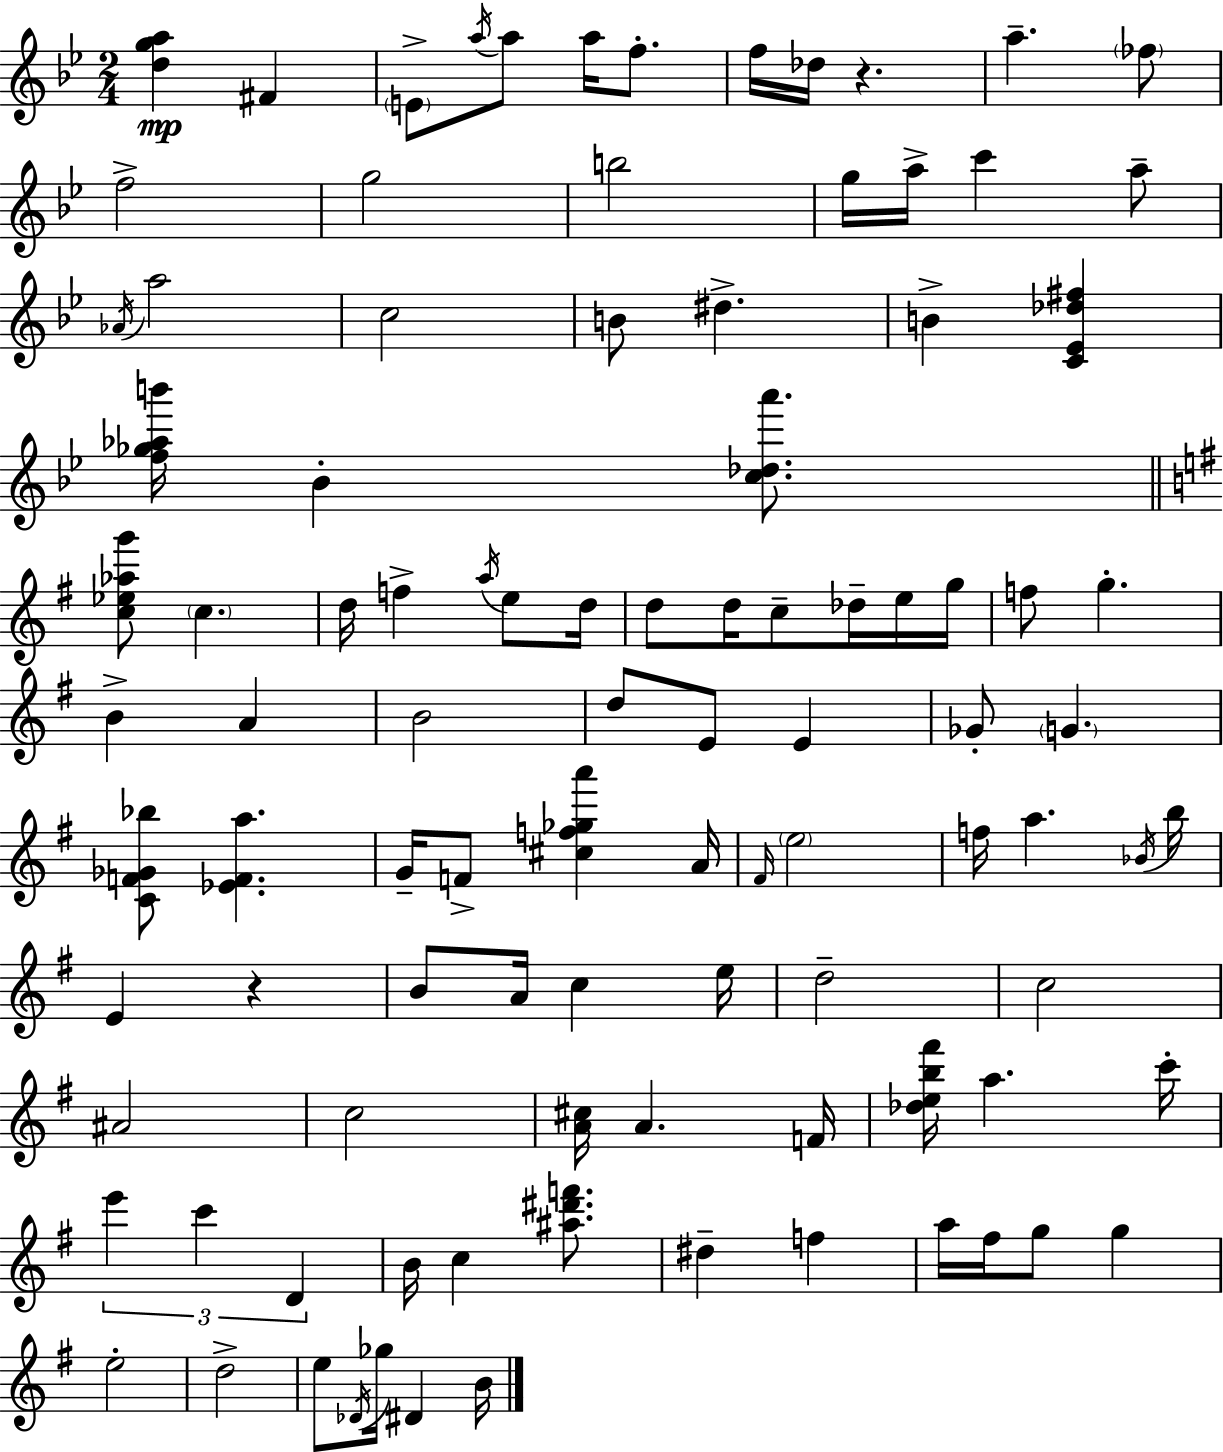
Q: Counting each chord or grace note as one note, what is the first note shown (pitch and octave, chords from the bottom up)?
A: [D5,G5,A5]